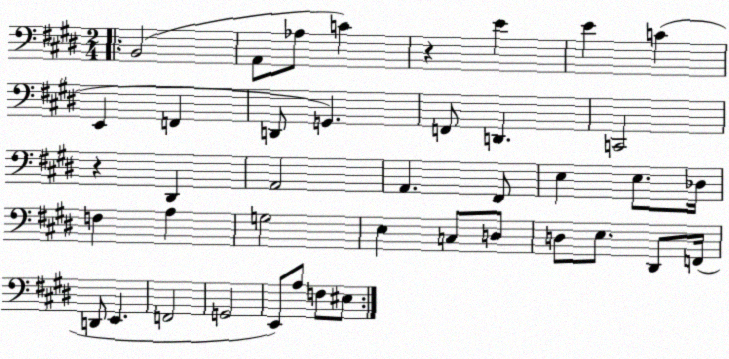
X:1
T:
M:2/4
L:1/8
K:E clef=bass
|: (B,,4 | A,, _A, =C2) | z2 E2 | E2 (=C2 |
E,,2 =F,,2 | =D,, =G,,3) | =F,, =D,,3 | =C,,4 |
z2 D,,2 | A,,4 | A,,3 F,, | E,2 E,3/2 _D,/2 |
=F,2 A,2 | =G,4 | E,2 =C, =D, | =D, E,3/2 ^D,, (=F,,/2 |
=D,, E,,3 | =F,,4 | =G,,4 | E,,) A, =F, ^E, :|